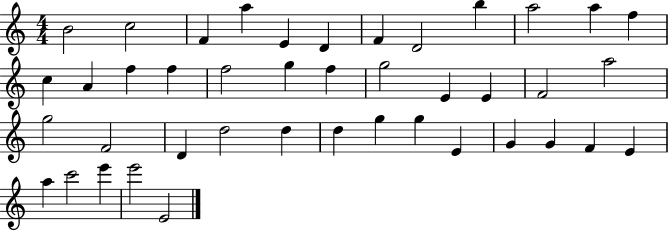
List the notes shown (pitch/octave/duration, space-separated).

B4/h C5/h F4/q A5/q E4/q D4/q F4/q D4/h B5/q A5/h A5/q F5/q C5/q A4/q F5/q F5/q F5/h G5/q F5/q G5/h E4/q E4/q F4/h A5/h G5/h F4/h D4/q D5/h D5/q D5/q G5/q G5/q E4/q G4/q G4/q F4/q E4/q A5/q C6/h E6/q E6/h E4/h